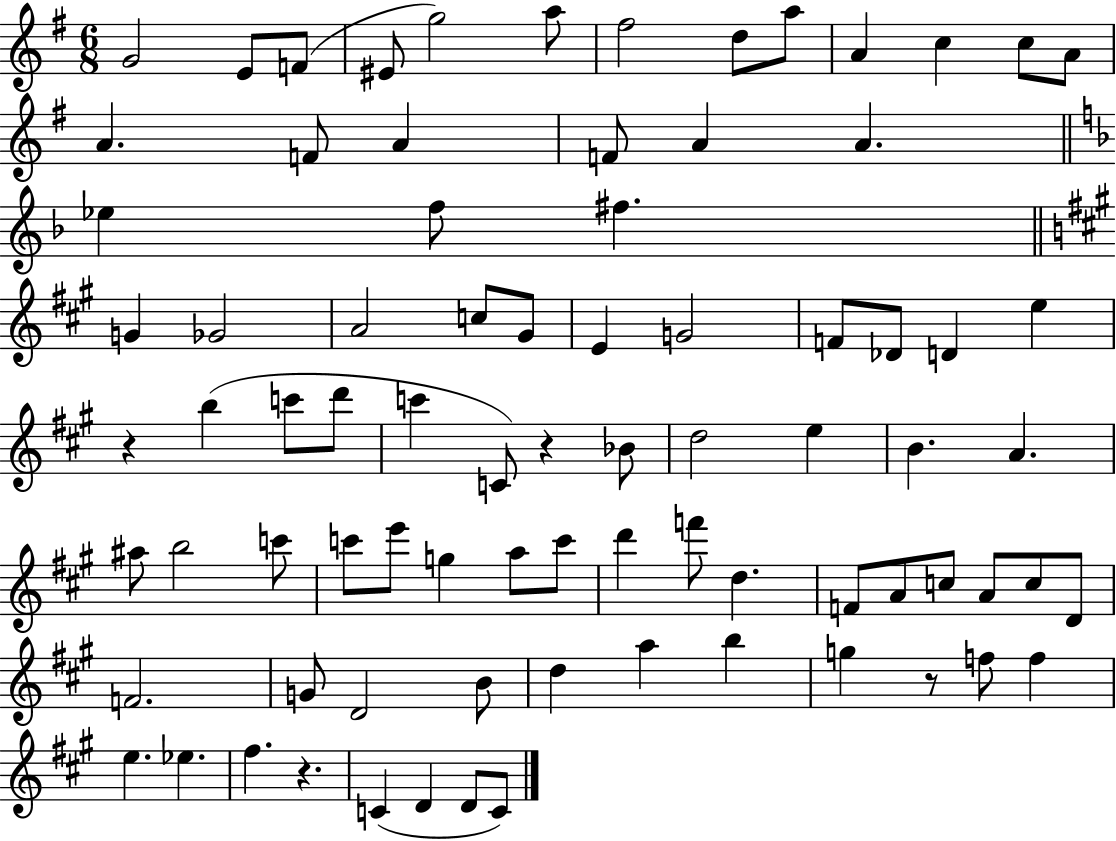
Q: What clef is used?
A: treble